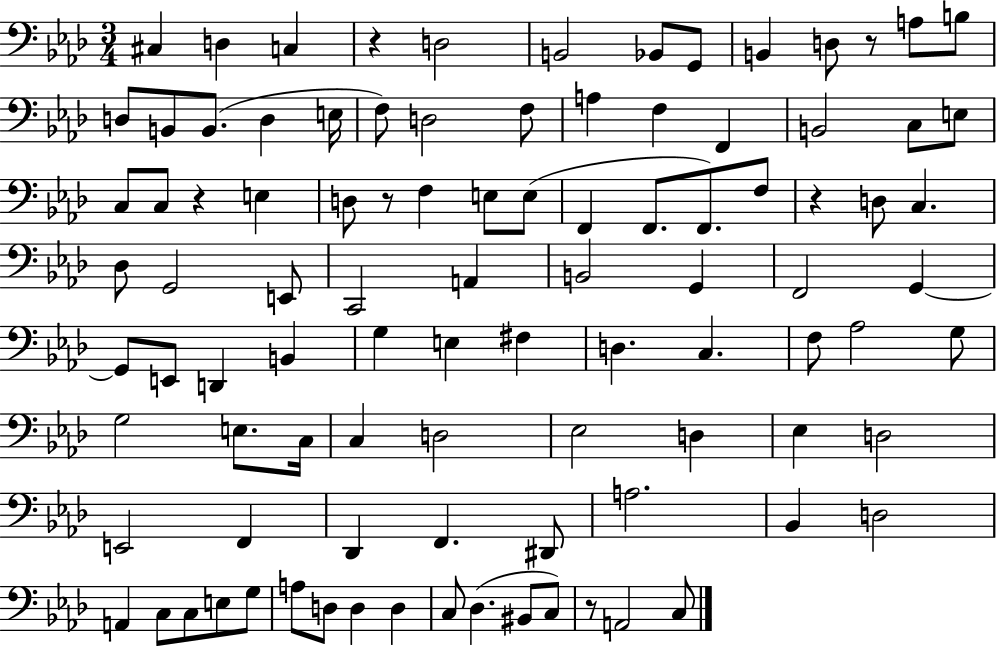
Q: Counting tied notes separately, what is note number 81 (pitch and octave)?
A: G3